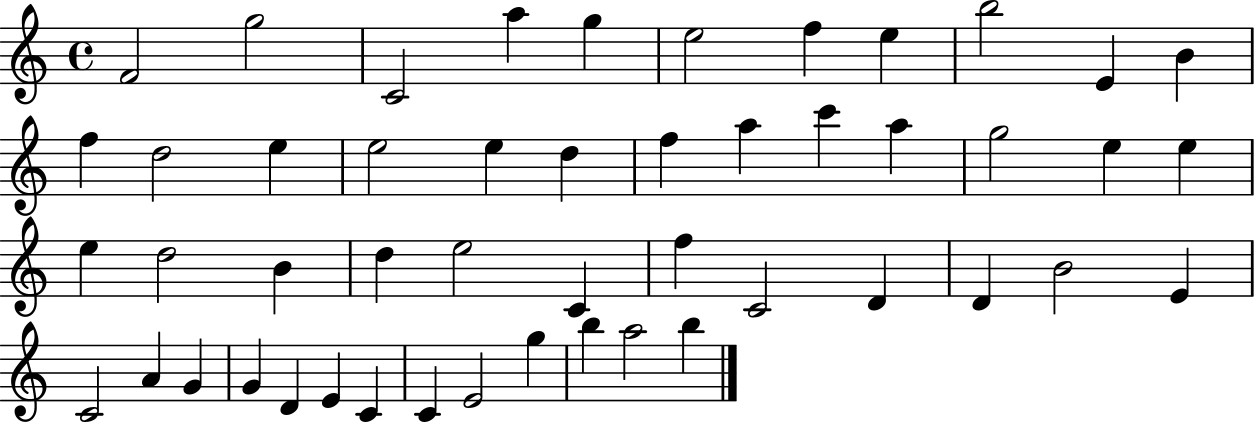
X:1
T:
M:C
L:1/8
K:C
F4 g4 | C4 a2 g2 | e4 f2 e2 | b4 E2 B2 |
f2 d4 e2 | e4 e2 d2 | f2 a2 c'2 a2 | g4 e2 e2 |
e2 d4 B2 | d2 e4 C2 | f2 C4 D2 | D2 B4 E2 |
C4 A2 G2 | G2 D2 E2 C2 | C2 E4 g2 | b2 a4 b2 |]